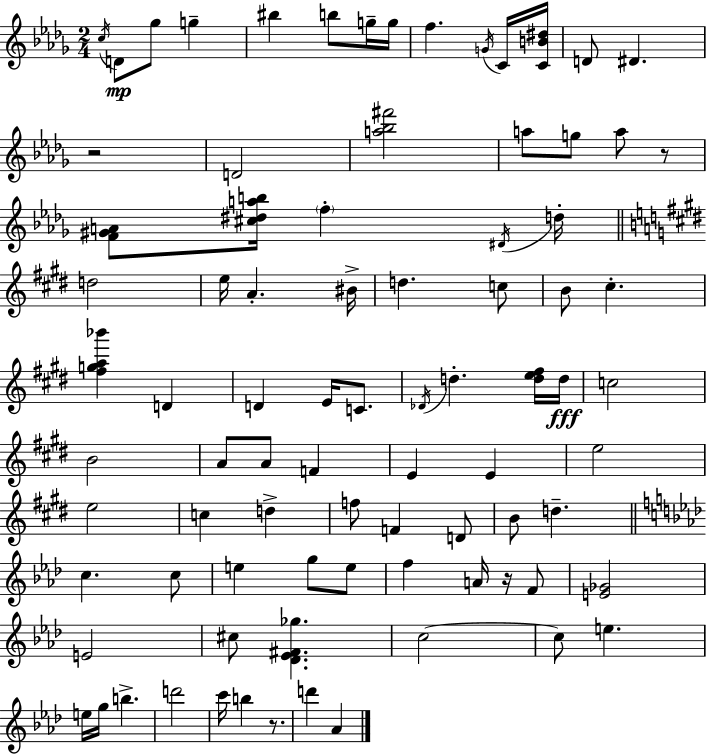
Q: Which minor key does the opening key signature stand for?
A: Bb minor